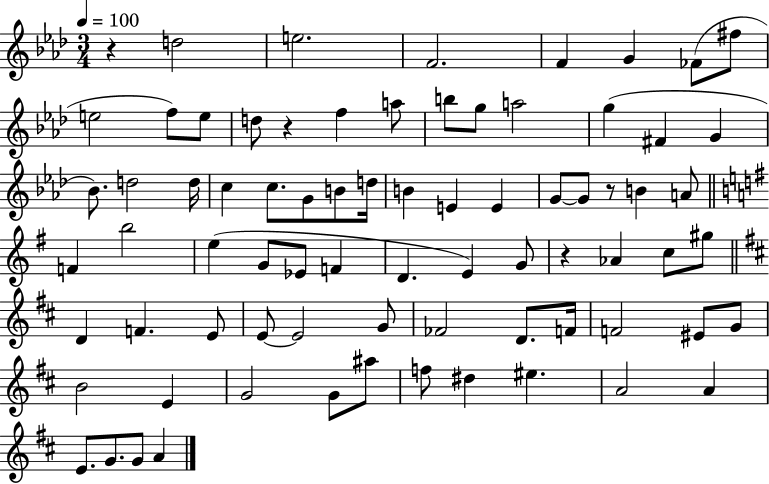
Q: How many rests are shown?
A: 4